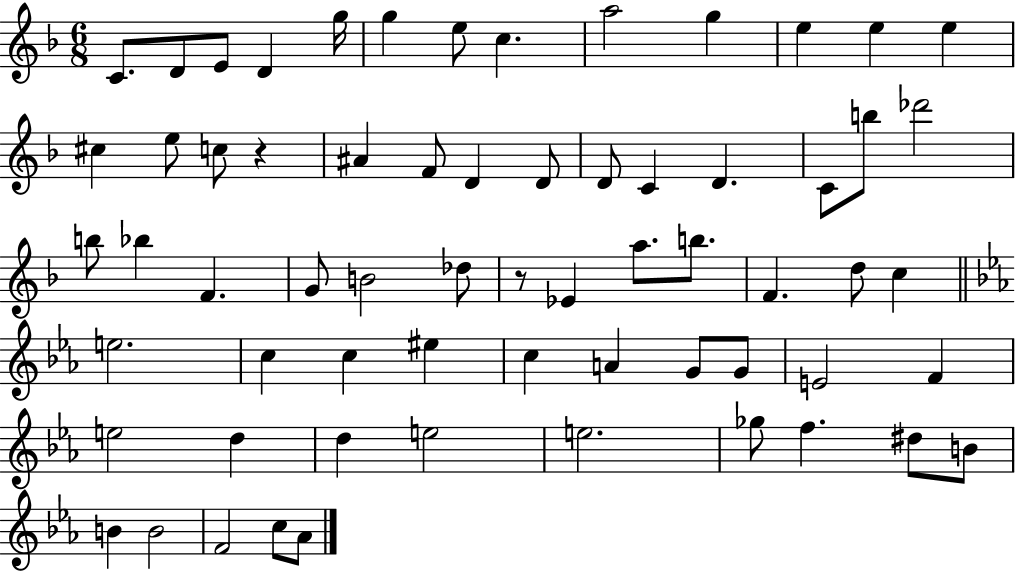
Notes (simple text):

C4/e. D4/e E4/e D4/q G5/s G5/q E5/e C5/q. A5/h G5/q E5/q E5/q E5/q C#5/q E5/e C5/e R/q A#4/q F4/e D4/q D4/e D4/e C4/q D4/q. C4/e B5/e Db6/h B5/e Bb5/q F4/q. G4/e B4/h Db5/e R/e Eb4/q A5/e. B5/e. F4/q. D5/e C5/q E5/h. C5/q C5/q E#5/q C5/q A4/q G4/e G4/e E4/h F4/q E5/h D5/q D5/q E5/h E5/h. Gb5/e F5/q. D#5/e B4/e B4/q B4/h F4/h C5/e Ab4/e